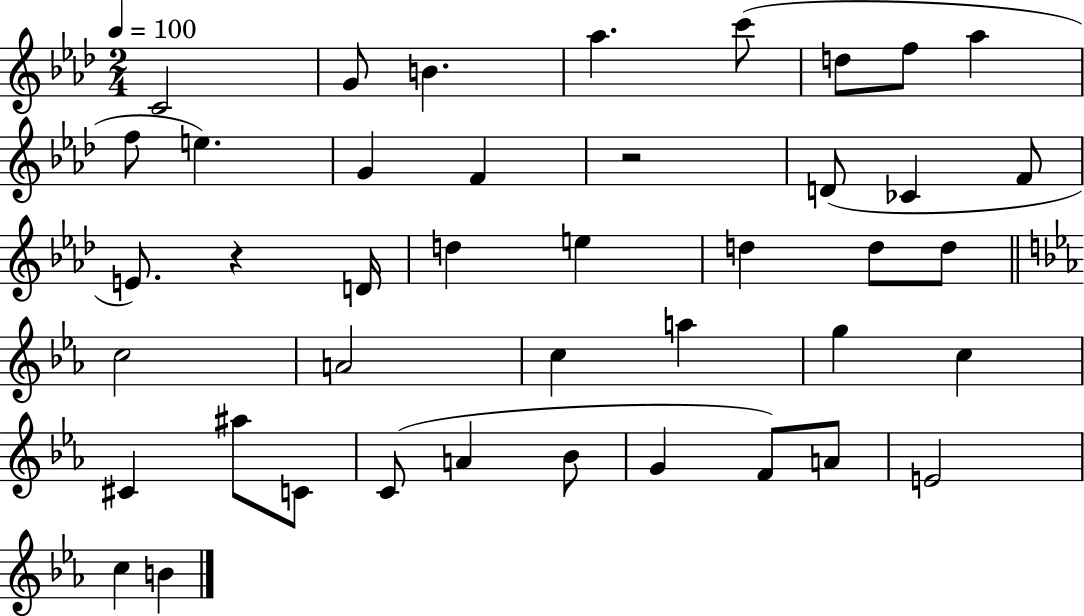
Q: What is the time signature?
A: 2/4